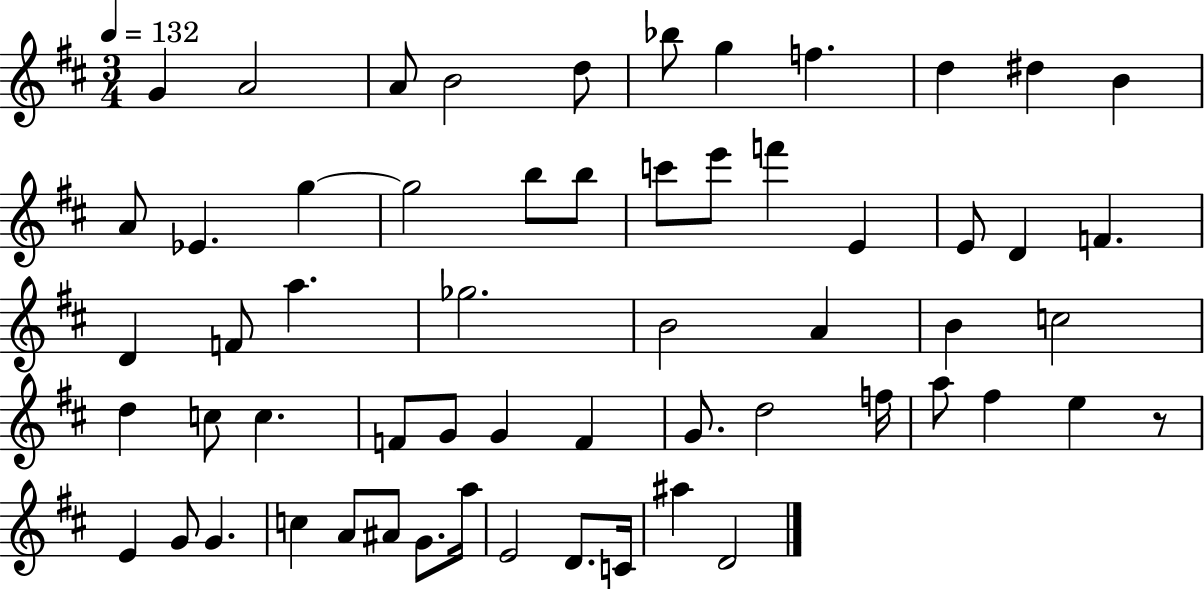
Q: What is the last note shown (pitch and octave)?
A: D4